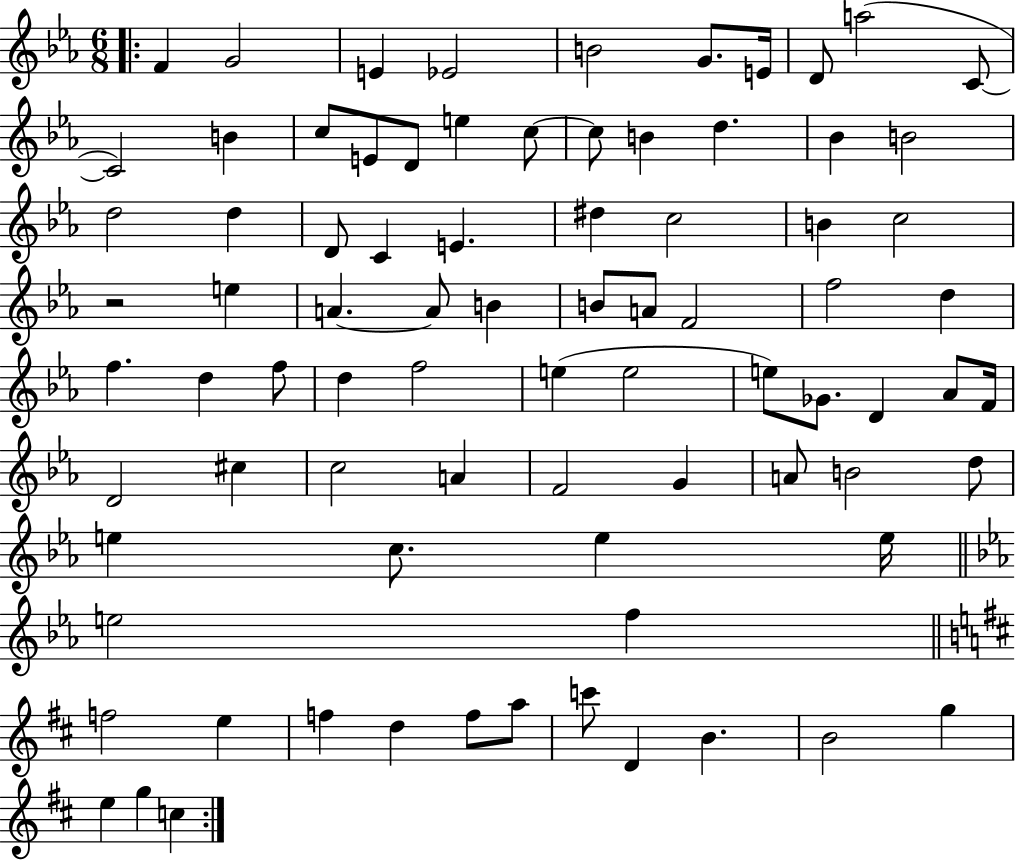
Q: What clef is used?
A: treble